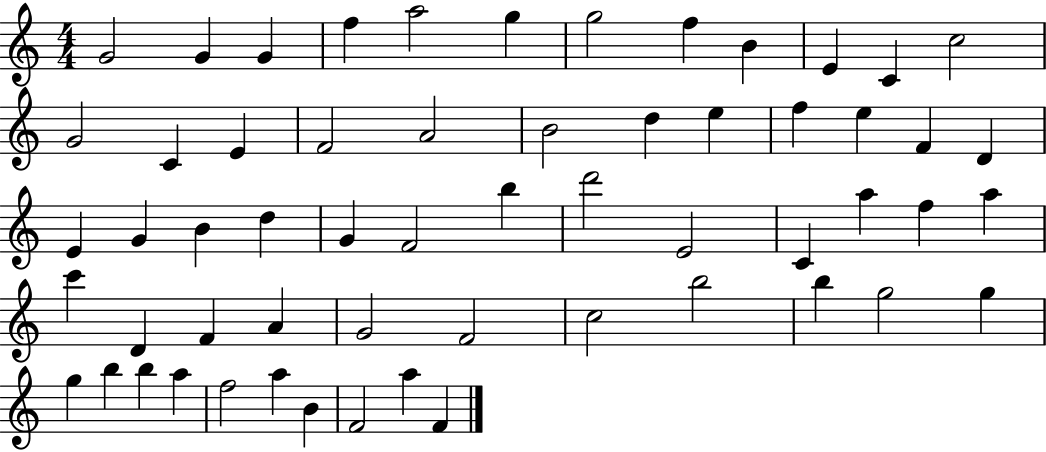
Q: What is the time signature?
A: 4/4